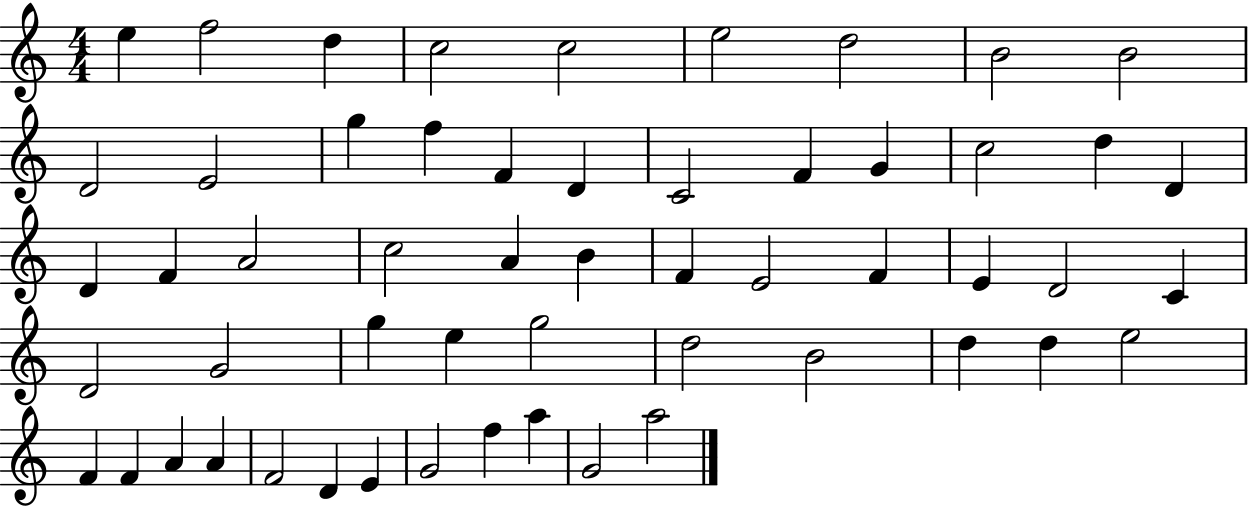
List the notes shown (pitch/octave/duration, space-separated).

E5/q F5/h D5/q C5/h C5/h E5/h D5/h B4/h B4/h D4/h E4/h G5/q F5/q F4/q D4/q C4/h F4/q G4/q C5/h D5/q D4/q D4/q F4/q A4/h C5/h A4/q B4/q F4/q E4/h F4/q E4/q D4/h C4/q D4/h G4/h G5/q E5/q G5/h D5/h B4/h D5/q D5/q E5/h F4/q F4/q A4/q A4/q F4/h D4/q E4/q G4/h F5/q A5/q G4/h A5/h